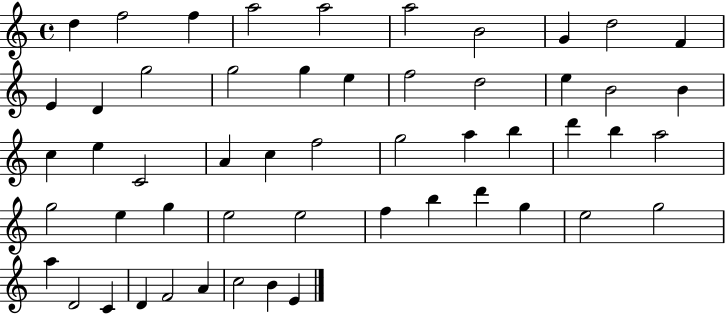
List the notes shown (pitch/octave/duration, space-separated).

D5/q F5/h F5/q A5/h A5/h A5/h B4/h G4/q D5/h F4/q E4/q D4/q G5/h G5/h G5/q E5/q F5/h D5/h E5/q B4/h B4/q C5/q E5/q C4/h A4/q C5/q F5/h G5/h A5/q B5/q D6/q B5/q A5/h G5/h E5/q G5/q E5/h E5/h F5/q B5/q D6/q G5/q E5/h G5/h A5/q D4/h C4/q D4/q F4/h A4/q C5/h B4/q E4/q